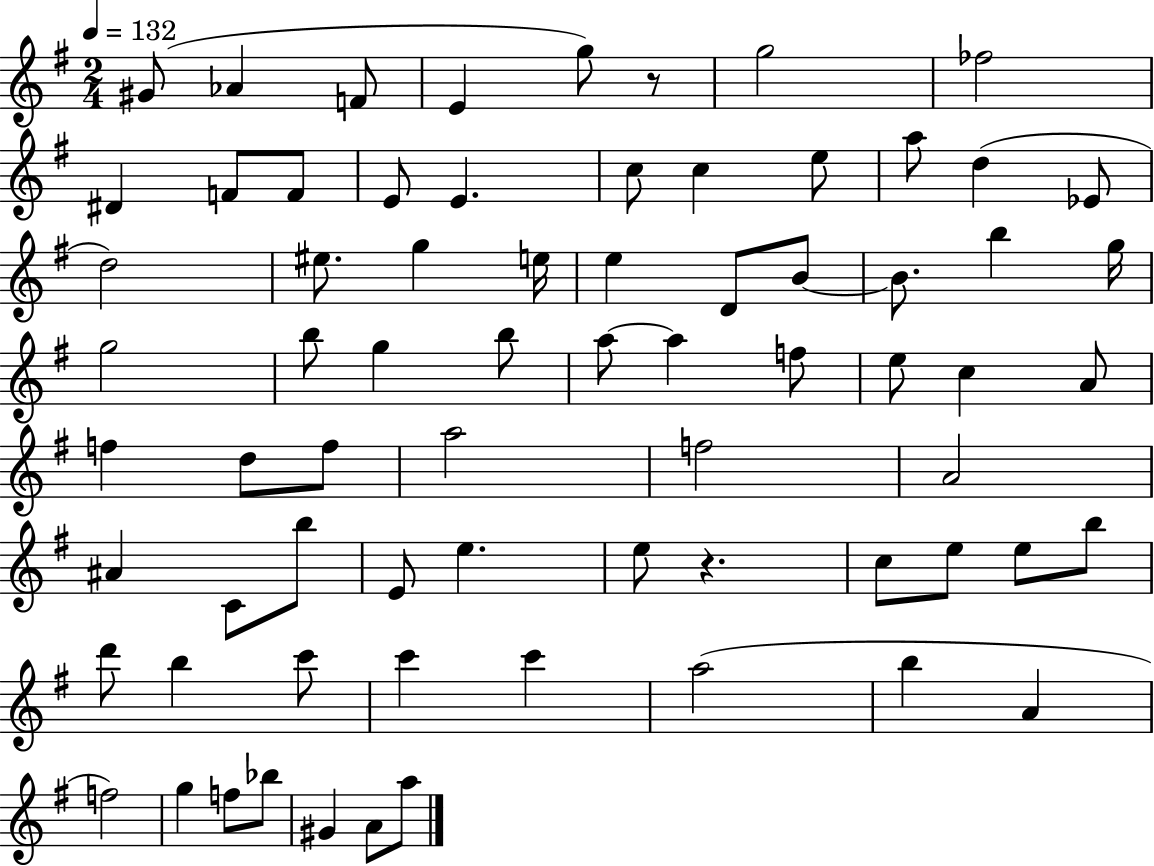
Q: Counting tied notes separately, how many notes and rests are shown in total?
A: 71